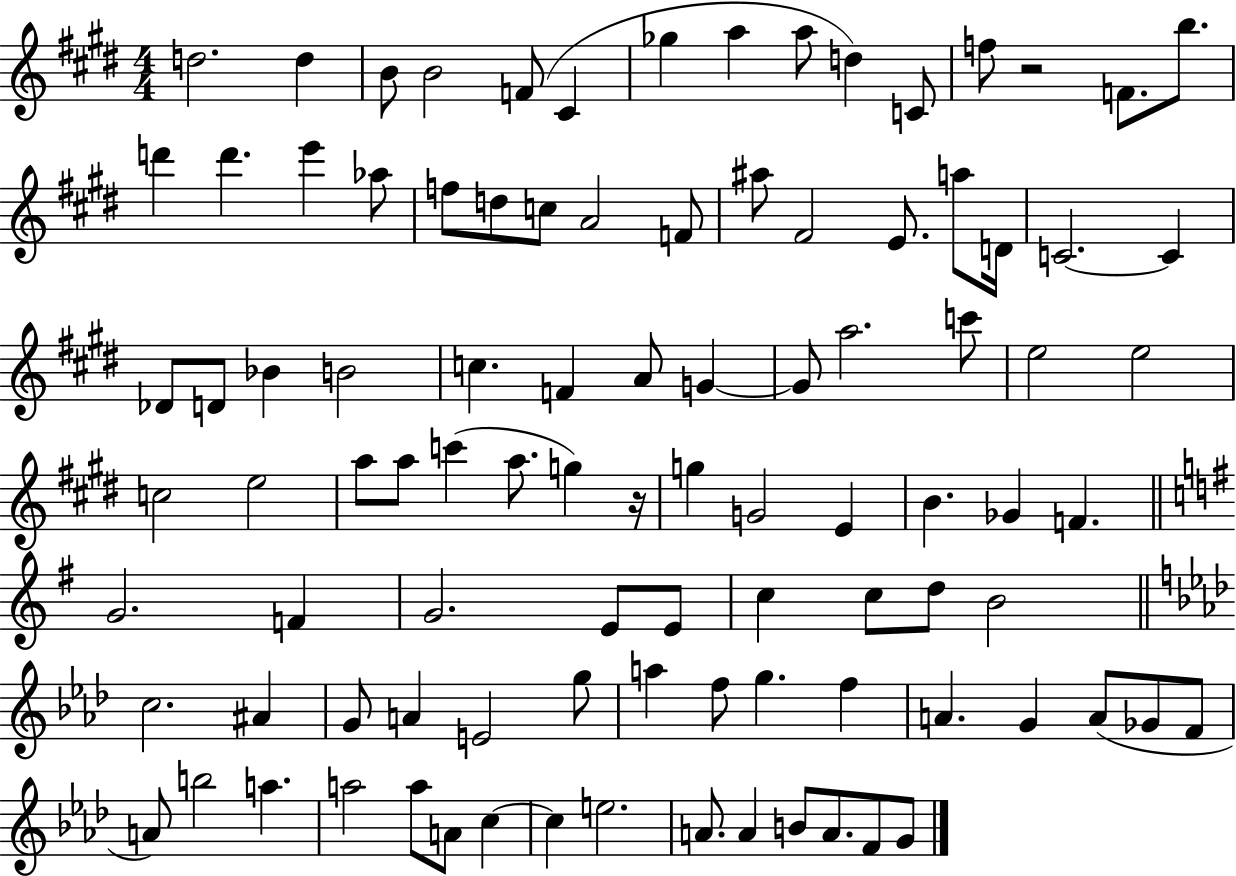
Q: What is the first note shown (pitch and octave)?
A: D5